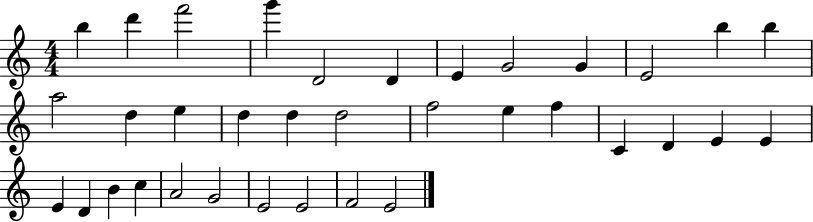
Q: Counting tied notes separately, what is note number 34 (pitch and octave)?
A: F4